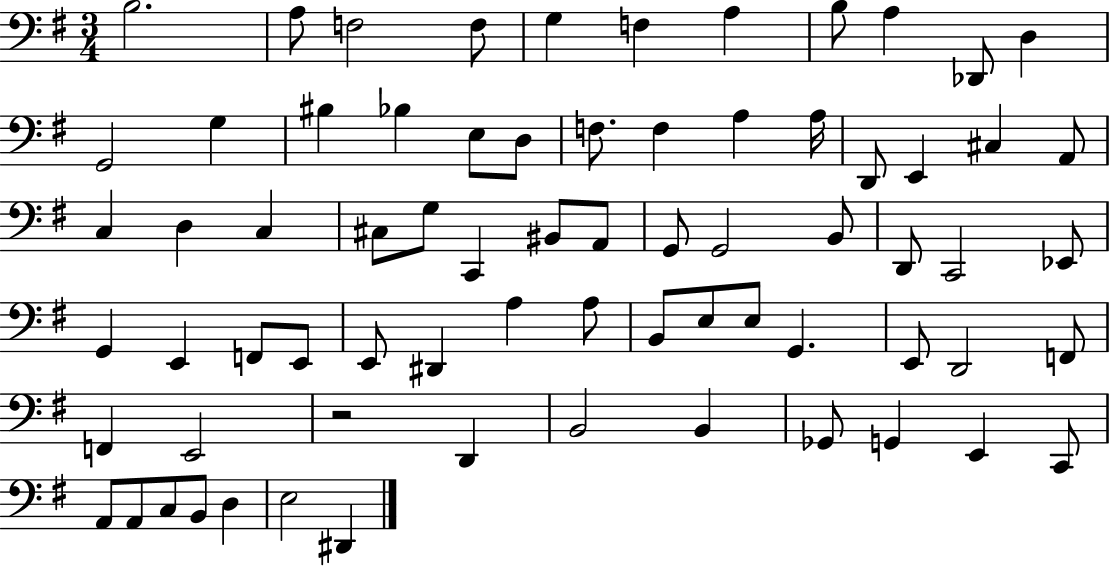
{
  \clef bass
  \numericTimeSignature
  \time 3/4
  \key g \major
  b2. | a8 f2 f8 | g4 f4 a4 | b8 a4 des,8 d4 | \break g,2 g4 | bis4 bes4 e8 d8 | f8. f4 a4 a16 | d,8 e,4 cis4 a,8 | \break c4 d4 c4 | cis8 g8 c,4 bis,8 a,8 | g,8 g,2 b,8 | d,8 c,2 ees,8 | \break g,4 e,4 f,8 e,8 | e,8 dis,4 a4 a8 | b,8 e8 e8 g,4. | e,8 d,2 f,8 | \break f,4 e,2 | r2 d,4 | b,2 b,4 | ges,8 g,4 e,4 c,8 | \break a,8 a,8 c8 b,8 d4 | e2 dis,4 | \bar "|."
}